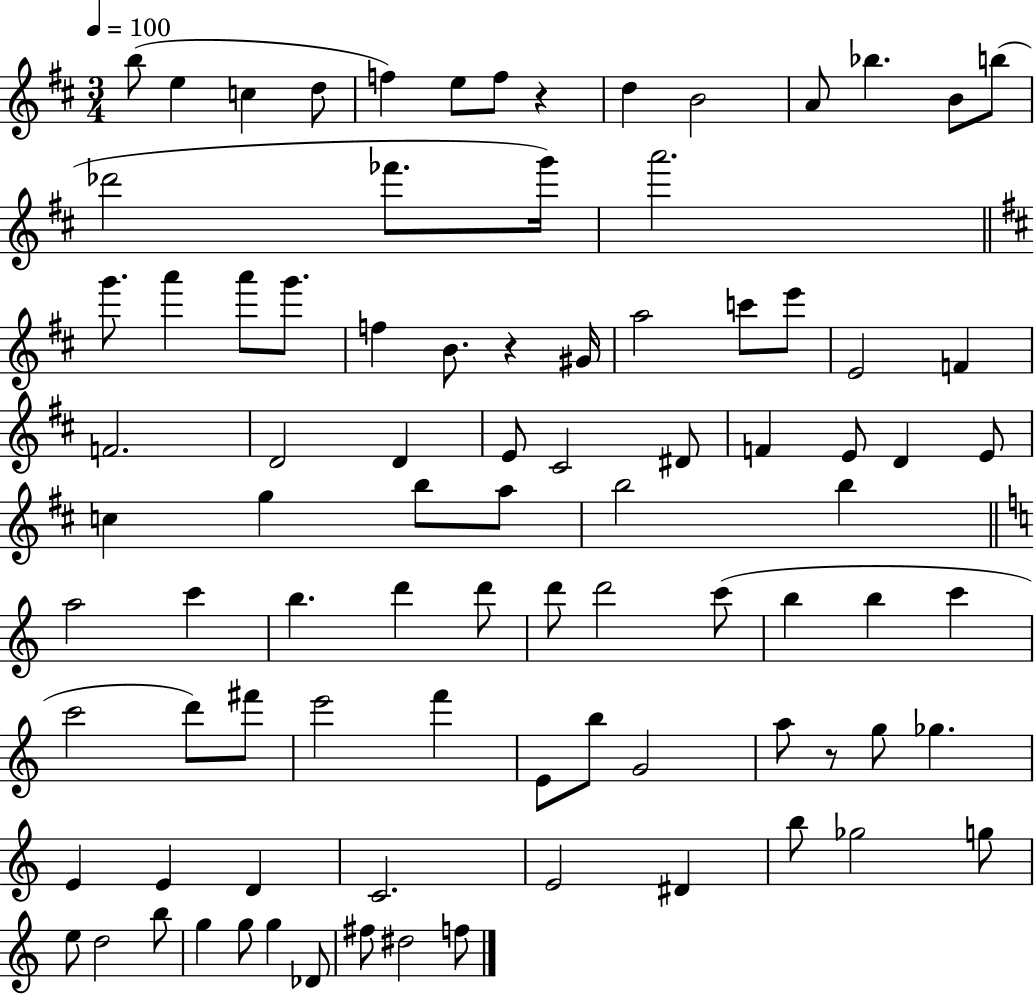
B5/e E5/q C5/q D5/e F5/q E5/e F5/e R/q D5/q B4/h A4/e Bb5/q. B4/e B5/e Db6/h Fb6/e. G6/s A6/h. G6/e. A6/q A6/e G6/e. F5/q B4/e. R/q G#4/s A5/h C6/e E6/e E4/h F4/q F4/h. D4/h D4/q E4/e C#4/h D#4/e F4/q E4/e D4/q E4/e C5/q G5/q B5/e A5/e B5/h B5/q A5/h C6/q B5/q. D6/q D6/e D6/e D6/h C6/e B5/q B5/q C6/q C6/h D6/e F#6/e E6/h F6/q E4/e B5/e G4/h A5/e R/e G5/e Gb5/q. E4/q E4/q D4/q C4/h. E4/h D#4/q B5/e Gb5/h G5/e E5/e D5/h B5/e G5/q G5/e G5/q Db4/e F#5/e D#5/h F5/e